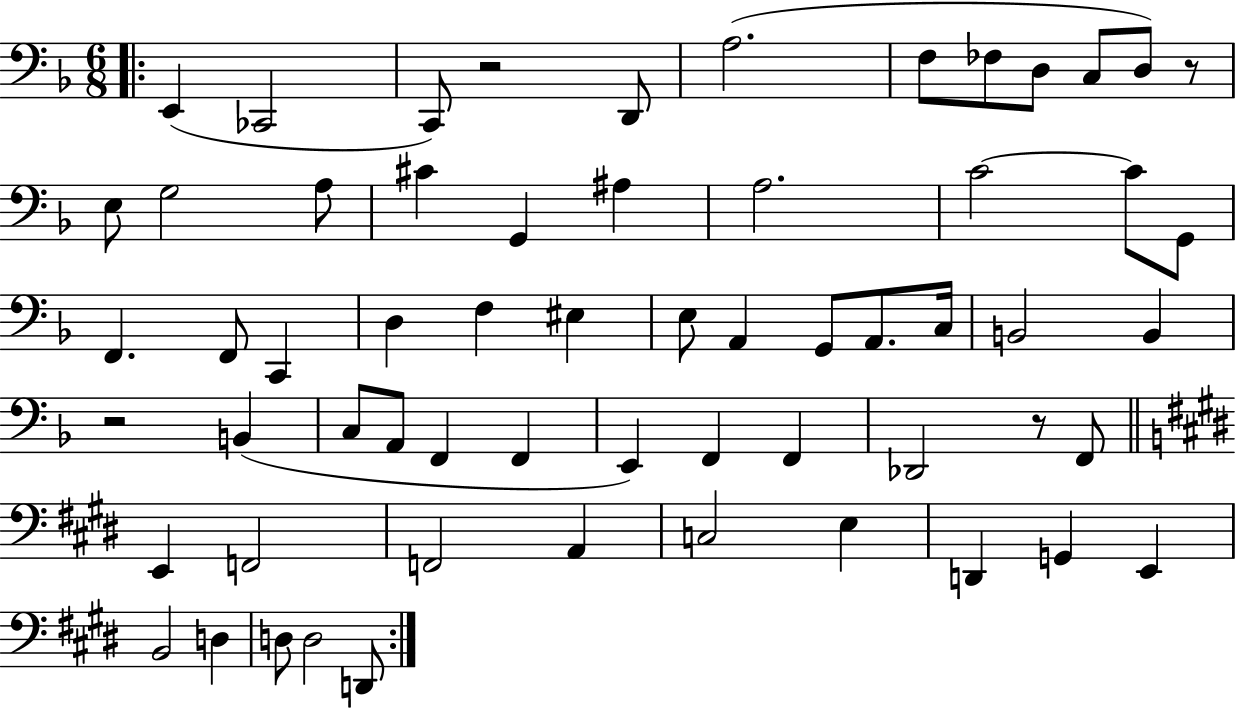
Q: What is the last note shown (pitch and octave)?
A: D2